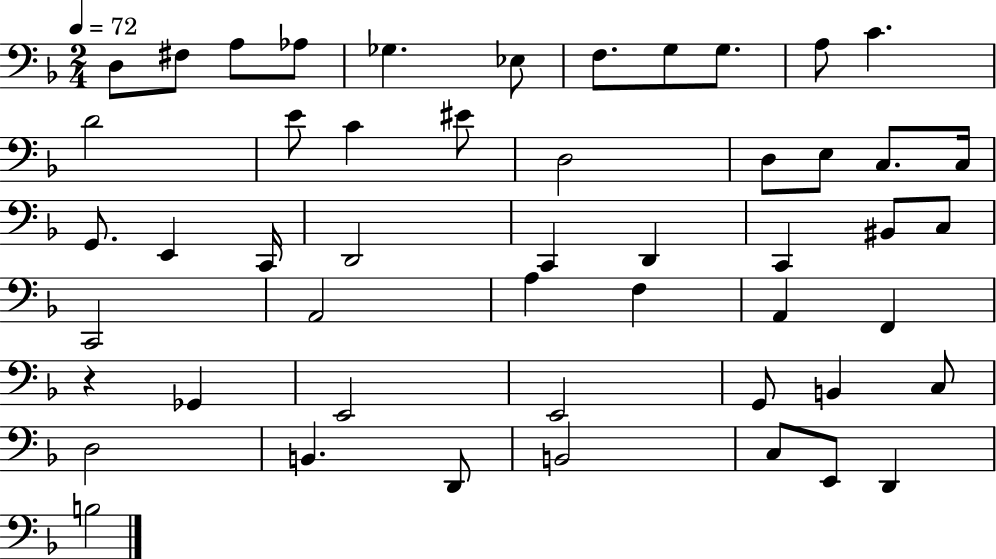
D3/e F#3/e A3/e Ab3/e Gb3/q. Eb3/e F3/e. G3/e G3/e. A3/e C4/q. D4/h E4/e C4/q E#4/e D3/h D3/e E3/e C3/e. C3/s G2/e. E2/q C2/s D2/h C2/q D2/q C2/q B#2/e C3/e C2/h A2/h A3/q F3/q A2/q F2/q R/q Gb2/q E2/h E2/h G2/e B2/q C3/e D3/h B2/q. D2/e B2/h C3/e E2/e D2/q B3/h